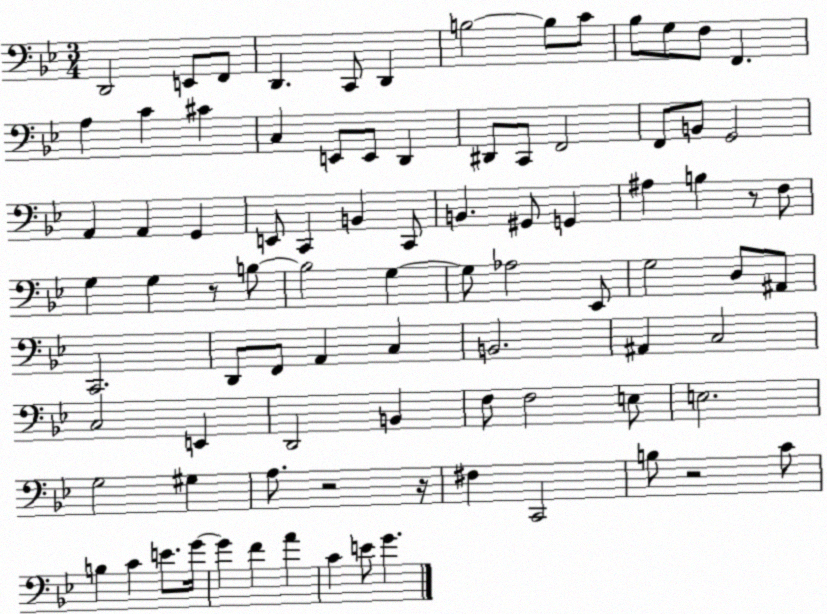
X:1
T:
M:3/4
L:1/8
K:Bb clef=bass
D,,4 =E,, F,, | D,,3 C,, D,,2 | =B,4- =B, C | B, G, F, F,,3 |
A,2 C2 ^C2 | C,2 =E,, =E,, D,,2 | ^D,, C,, F,,4 | F,, =B,, G,,4 |
A,,2 A,,2 G,,2 | =E,, C,,2 =B,,2 C,, | =B,,3 ^G,, =G,,2 | ^A,2 =B,2 z F, |
G,2 G,2 z =B,- | =B,4 G,2- | G, _A,4 E,, | G,4 D, ^A,, |
C,,6 | D,, F,, A,,2 C,2 | =B,,6 | ^A,,2 C,4 |
C,4 =E,,2 | D,,4 =B,,2 | F, F,4 =E, | =E,6 |
G,4 ^G,2 | A,3/2 z4 z/2 | ^F,2 C,,4 | =B, z4 C |
=B,2 C2 =E3/2 G/2- | G2 F2 A2 | C2 =E G3 |]